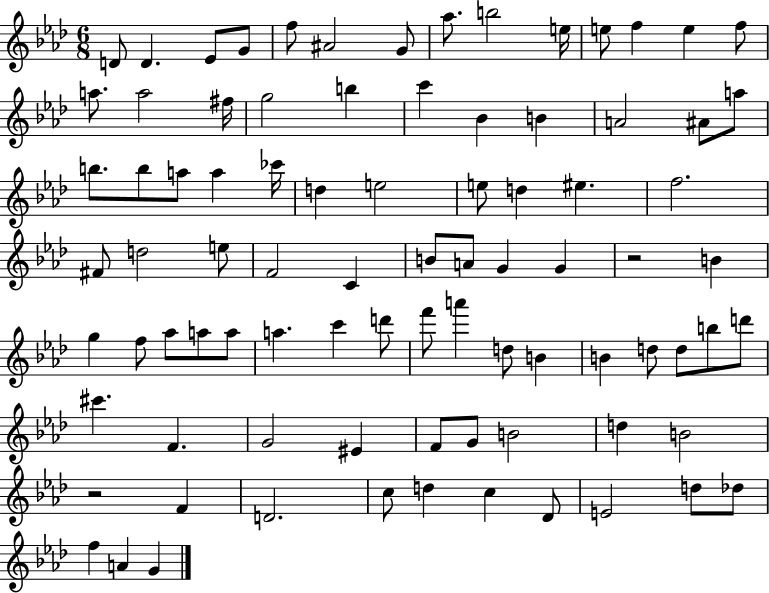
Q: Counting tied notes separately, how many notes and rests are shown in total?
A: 86